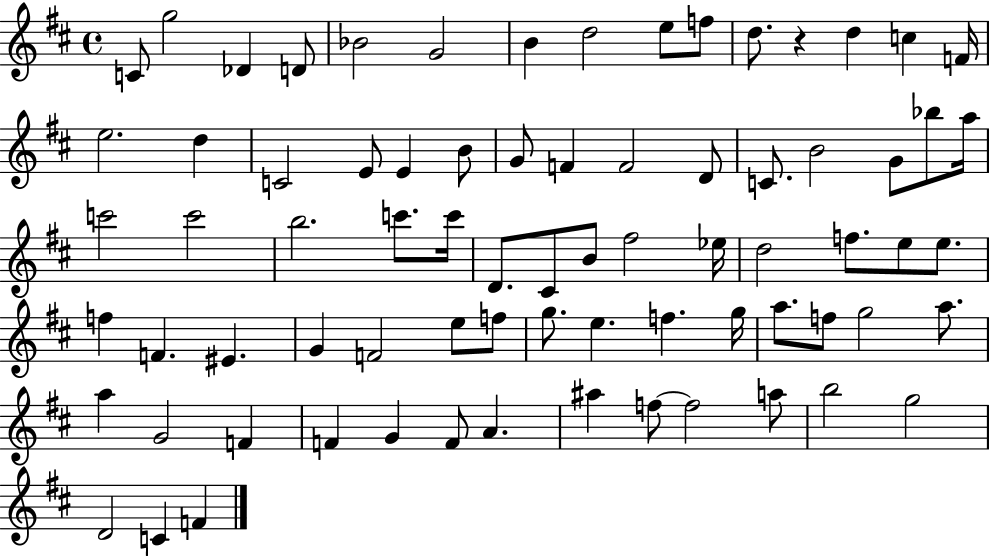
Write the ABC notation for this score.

X:1
T:
M:C
L:1/8
K:D
=C g4 _D2 =D | _B4 G4 | B2 d4 e =f | d3/2 z2 d2 =c2 =F/2 |
e6 d2 | =C4 E E2 B | G =F2 =F4 D | =C3/2 B4 G _b a/2 |
=c'4 =c'4 | b6 =c'3/2 =c'/2 | D3/2 C B f4 _e/2 | d4 =f3/2 e e3/2 |
=f2 =F3 ^E3 | G2 =F4 e =f | g3/2 e3 =f3 g/2 | a3/2 =f g4 a3/2 |
a2 G4 =F2 | =F2 G2 =F A3 | ^a2 =f- =f4 =a | b4 g4 |
D4 =C2 =F2 |]